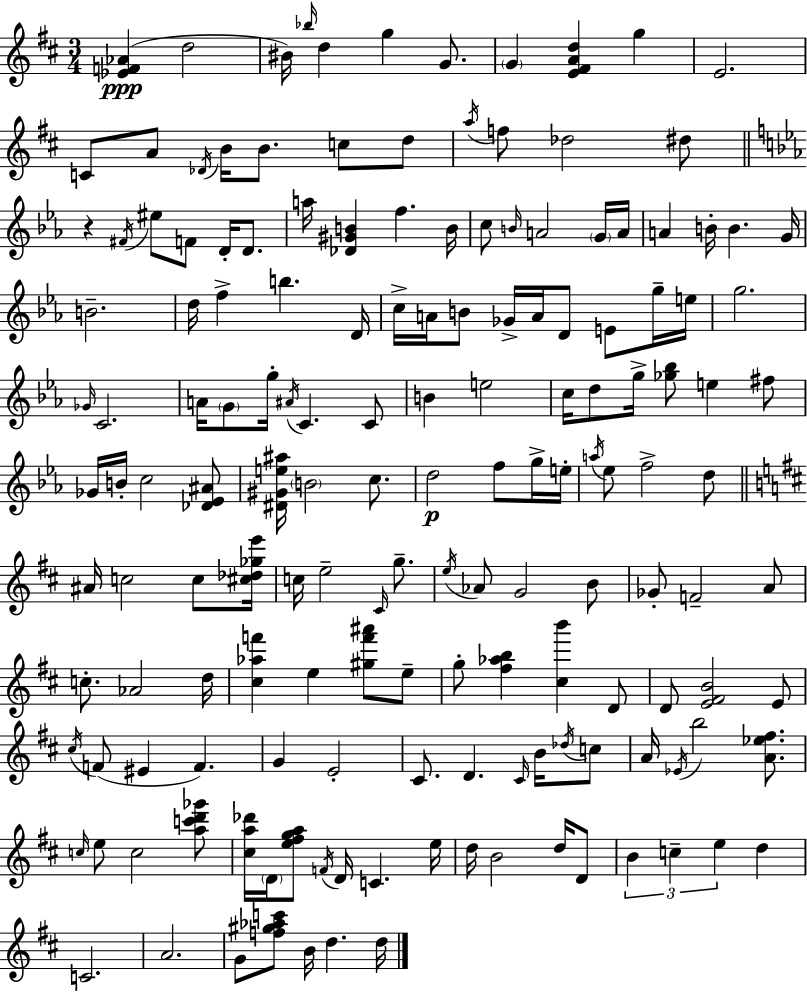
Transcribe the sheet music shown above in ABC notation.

X:1
T:
M:3/4
L:1/8
K:D
(!ppp![_E=F_A]2 d4 | ^B/2) {_b/2} d2 g2 G3/2 | G2 [EFAd]2 g2 | E6 |
=C A {/_D/2} B/2 B3/2 =c =d | {/a/2} =f _d4 ^d ||
K:Eb
z2 {/^F/2} ^e =F .D/2 D3/2 | =a/2 [_D^G=B]2 f3 =B/2 | c {=B/2} =A4 G/2 =A/2 | =A2 .=B/2 =B3 G/2 |
!tenuto!=B6 | d/2 !accent!f2 =b3 D/2 | !accent!c/2 =A/2 =B !accent!_G/2 =A/2 D =E !tenuto!=g/2 =e/2 | g6 |
{_G/2} C6 | =A/2 G .g/2 {/^A/2} C3 C | =B2 =e4 | c/2 d !accent!g/2 [_gb] =e2 ^f |
_G/2 .=B/2 c4 [_DE^A] | [^D^G=e^a]/2 =B4 c3/2 | !p!d4 f !accent!g/2 .=e/2 | {/=a/2} e !accent!f4 d ||
K:D
^A/2 =c4 =c [^c_d_ge']/2 | =c/2 !tenuto!e4 {^C/2} !tenuto!g3/2 | {/e/2} _A G4 B | ._G !tenuto!=F4 A |
.=c3/2 _A4 d/2 | [c_a=f']2 e2 [^g=f'^a'] !tenuto!e | .g [f_ab]2 [cb']2 D | D [EFB]4 E |
{/c/2} (=F ^E2 =F3) | G2 .E4 | C3/2 D3 {C/2} B/2 {/_d/2} =c | A/2 {/_E/2} b4 [A_ef]3/2 |
{=c/2} e =c4 [a=c'd'_g'] | [ca_d']/2 =D/2 [efga] {/=F/2} =D/2 =C3 e/2 | d/2 B4 d/2 D | (3B2 !tenuto!=c2 e2 d2 |
=C6 | A6 | G [=f^g_a=c'] B/2 d3 d/2 |]